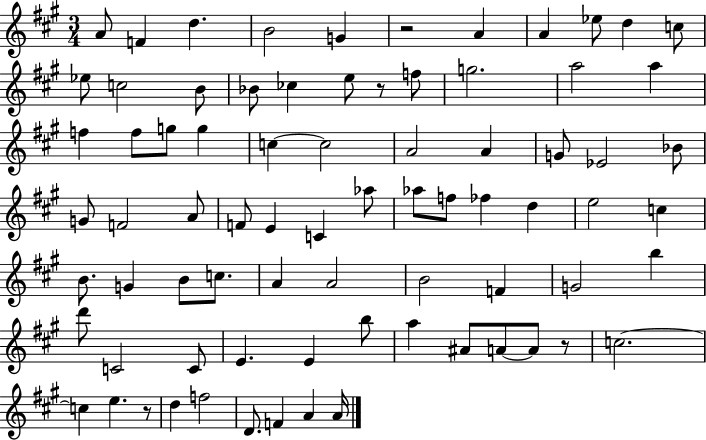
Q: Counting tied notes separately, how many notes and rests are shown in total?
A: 77